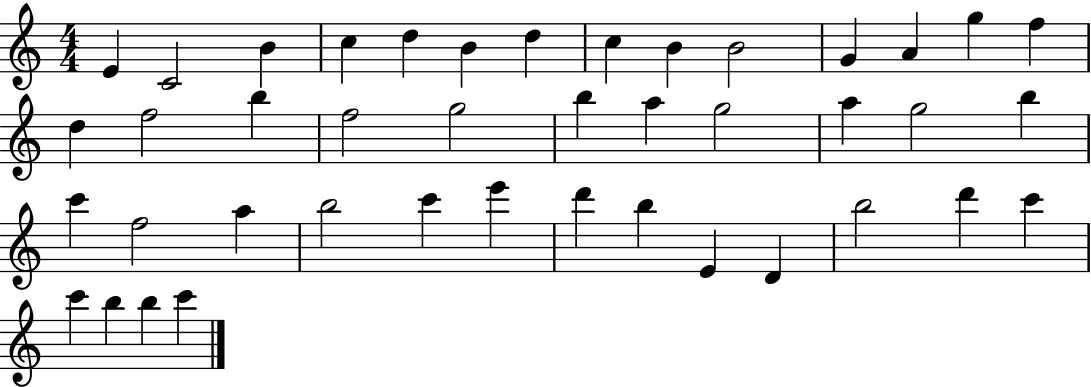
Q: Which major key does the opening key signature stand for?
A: C major